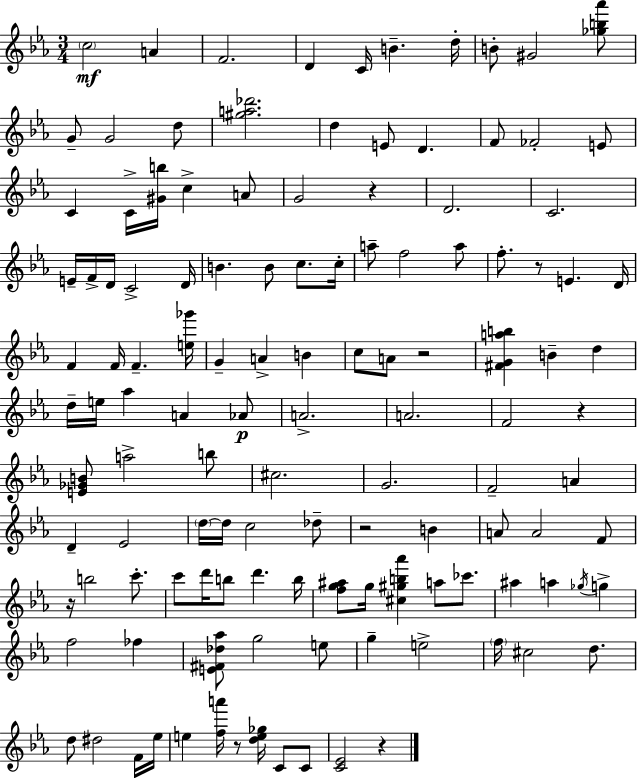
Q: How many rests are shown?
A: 8